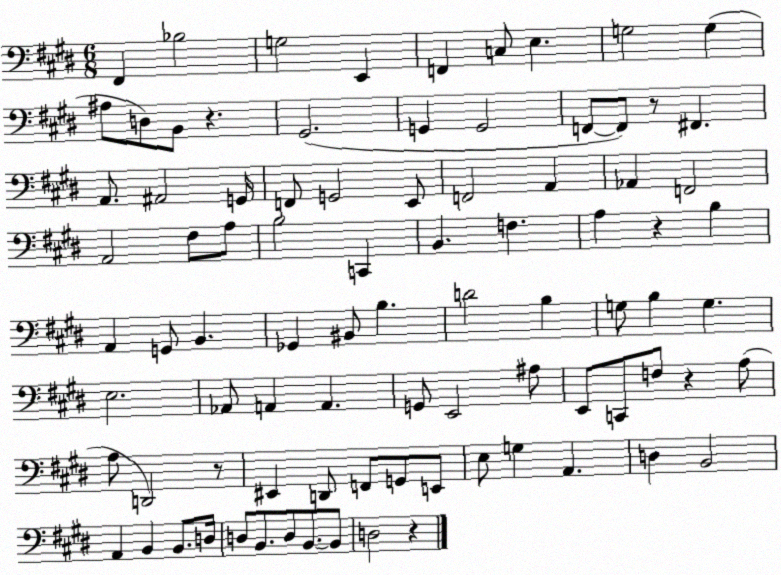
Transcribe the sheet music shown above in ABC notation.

X:1
T:
M:6/8
L:1/8
K:E clef=bass
F,,2 _B,4 | =G,4 E,,2 | =F,,2 =C, E,3 | =G,4 (=G,2 |
^A, =D,) B,, z3 | (G,,6 | =G,,2 =G,,4 | =F,,- =F,,) z ^F,,3 |
A,,3/2 ^A,,4 =G,,/2 | =F,, =G,,4 E,, | =F,,4 A,,2 | _A,,2 =F,,4 |
A,,4 F, A, | B,4 =C,,2 | B,,3 =F,3 | A,2 z2 B,2 |
A,,2 =G,, B,,3 | _G,,2 ^B,, =B,3 | =D4 B,2 | =G, B,2 =G,3 |
E,6 | _A,, =A,,2 =A,,3 | =G,, E,,4 ^A, | E,, =C,, =F, z2 (A, |
A, =D,,4) z | ^E,,2 =D,, =F,, =G,, =E,, | E, =G,2 A,,3 | =D,2 B,,4 |
A,,2 B,,2 B,,3/2 =D,/2 | =D, B,,3/2 =D, B,,3/2- B,, | =D,4 z2 |]